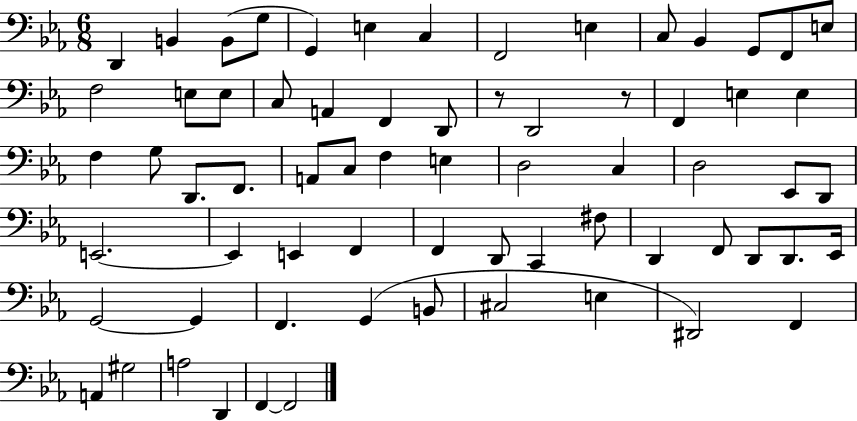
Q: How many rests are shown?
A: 2